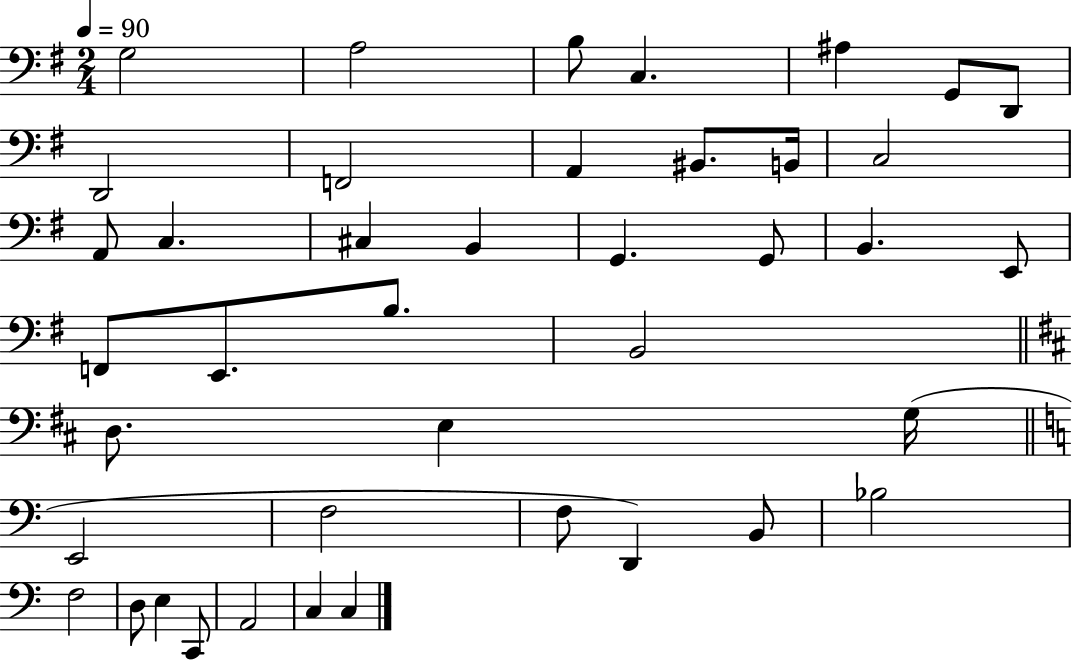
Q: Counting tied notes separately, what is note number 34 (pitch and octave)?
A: Bb3